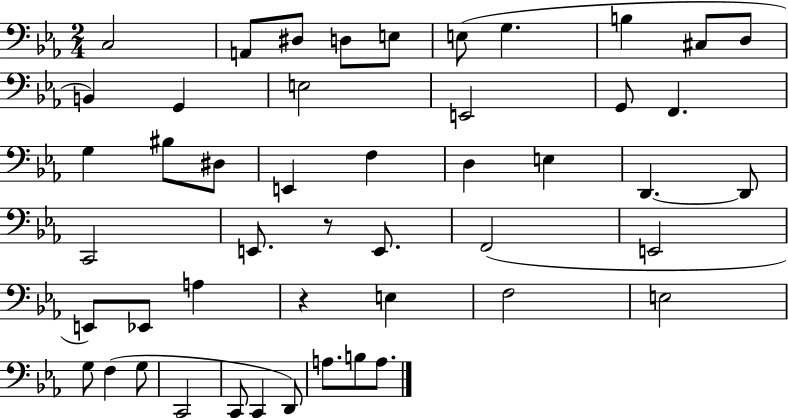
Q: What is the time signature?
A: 2/4